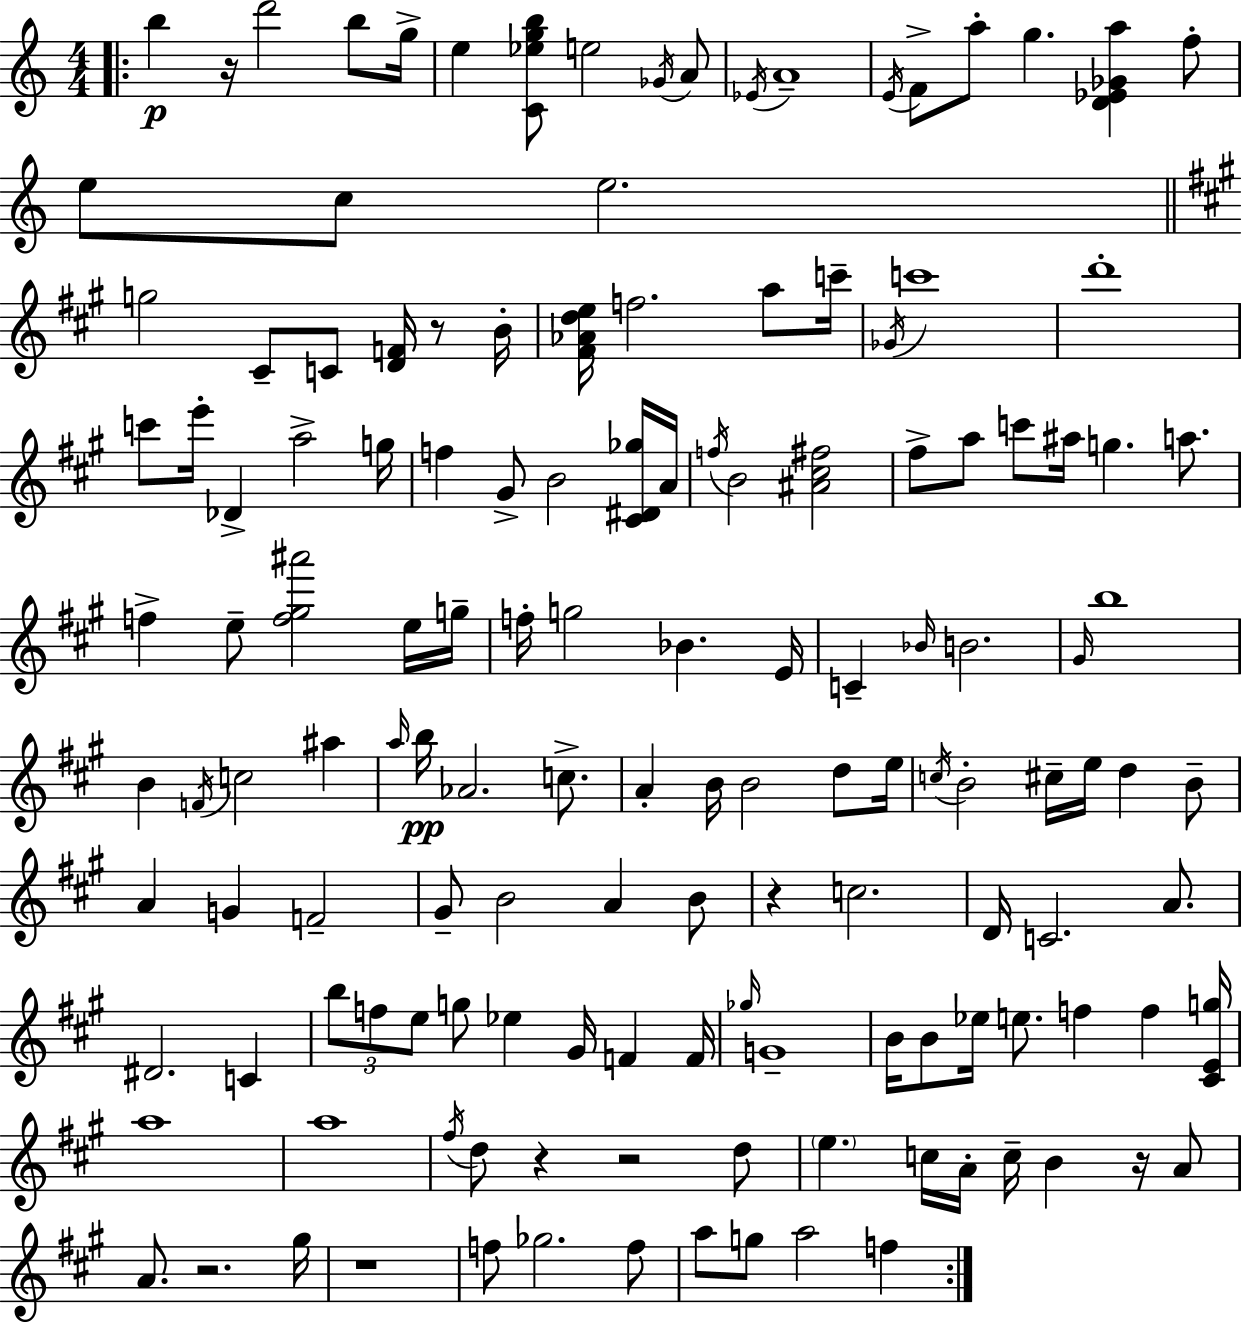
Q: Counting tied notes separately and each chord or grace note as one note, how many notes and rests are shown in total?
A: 142